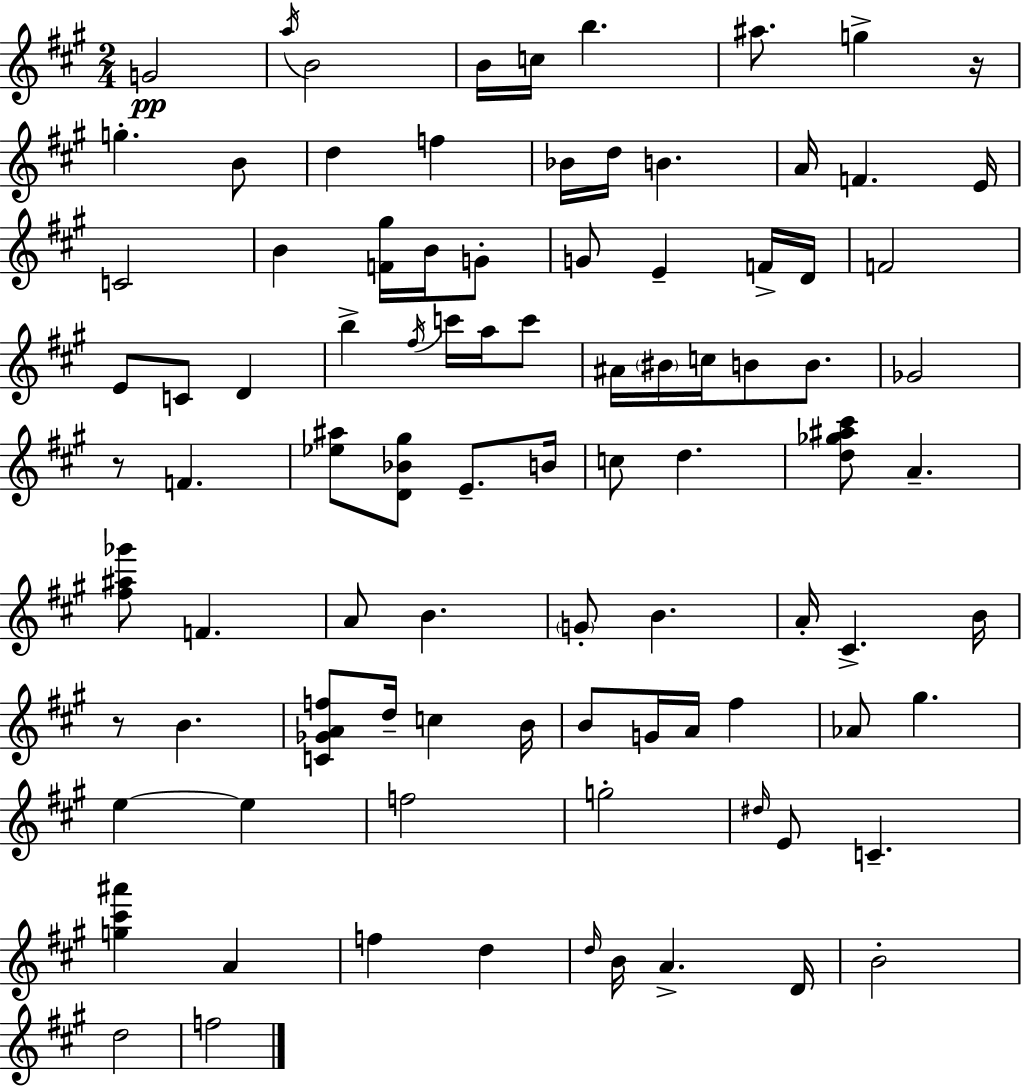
{
  \clef treble
  \numericTimeSignature
  \time 2/4
  \key a \major
  g'2\pp | \acciaccatura { a''16 } b'2 | b'16 c''16 b''4. | ais''8. g''4-> r16 | \break g''4.-. b'8 | d''4 f''4 | bes'16 d''16 b'4. | a'16 f'4. e'16 | \break c'2 | b'4 <f' gis''>16 b'16 g'8-. | g'8 e'4-- f'16-> d'16 | f'2 | \break e'8 c'8 d'4 | b''4-> \acciaccatura { fis''16 } c'''16 a''16 c'''8 | ais'16 \parenthesize bis'16 c''16 b'8 b'8. | ges'2 | \break r8 f'4. | <ees'' ais''>8 <d' bes' gis''>8 e'8.-- b'16 | c''8 d''4. | <d'' ges'' ais'' cis'''>8 a'4.-- | \break <fis'' ais'' ges'''>8 f'4. | a'8 b'4. | \parenthesize g'8-. b'4. | a'16-. cis'4.-> b'16 | \break r8 b'4. | <c' ges' a' f''>8 d''16-- c''4 b'16 | b'8 g'16 a'16 fis''4 | aes'8 gis''4. | \break e''4~ e''4 | f''2 | g''2-. | \grace { dis''16 } e'8 c'4.-- | \break <g'' cis''' ais'''>4 a'4 | f''4 d''4 | \grace { d''16 } b'16 a'4.-> d'16 | b'2-. | \break d''2 | f''2 | \bar "|."
}